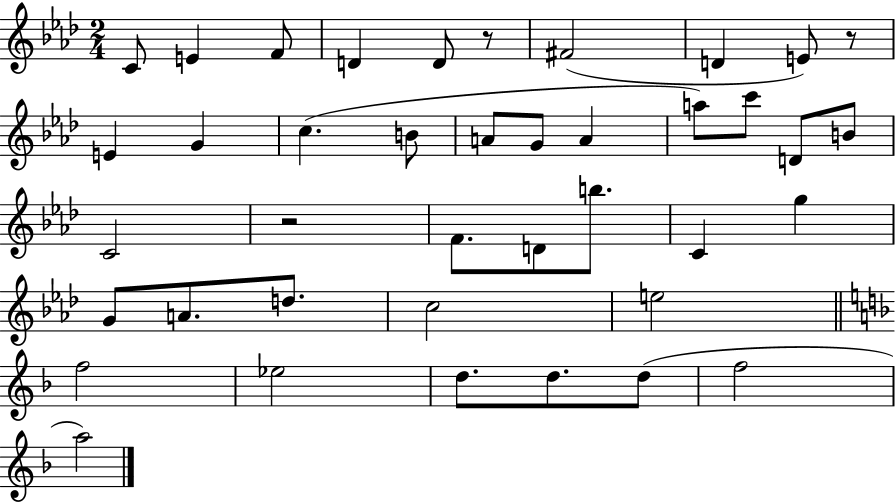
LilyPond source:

{
  \clef treble
  \numericTimeSignature
  \time 2/4
  \key aes \major
  c'8 e'4 f'8 | d'4 d'8 r8 | fis'2( | d'4 e'8) r8 | \break e'4 g'4 | c''4.( b'8 | a'8 g'8 a'4 | a''8) c'''8 d'8 b'8 | \break c'2 | r2 | f'8. d'8 b''8. | c'4 g''4 | \break g'8 a'8. d''8. | c''2 | e''2 | \bar "||" \break \key d \minor f''2 | ees''2 | d''8. d''8. d''8( | f''2 | \break a''2) | \bar "|."
}